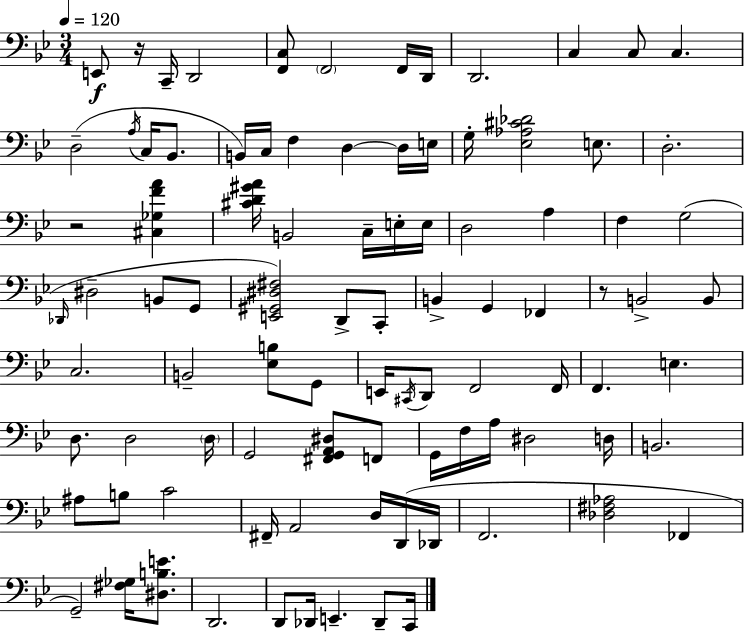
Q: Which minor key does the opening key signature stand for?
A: G minor